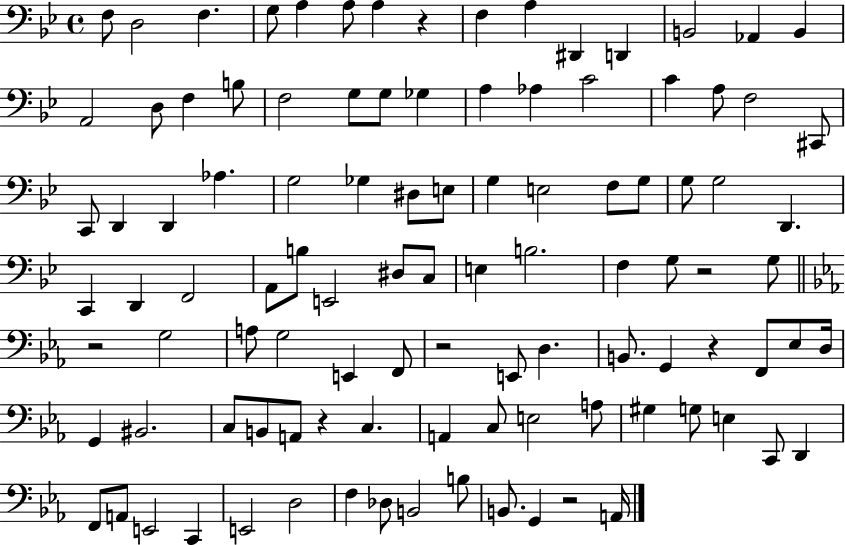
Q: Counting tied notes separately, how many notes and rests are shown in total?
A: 104